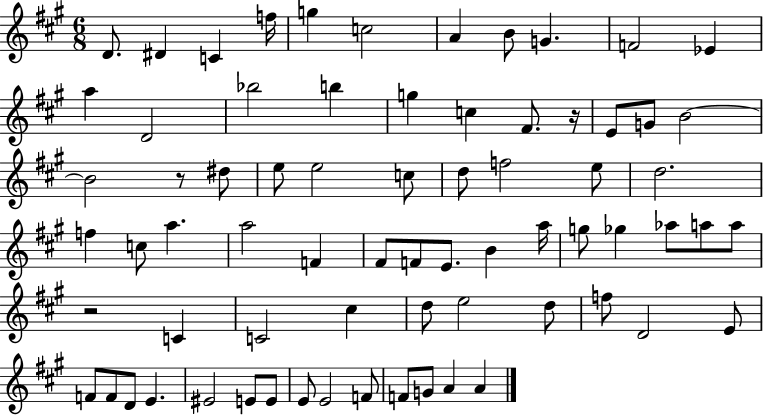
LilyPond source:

{
  \clef treble
  \numericTimeSignature
  \time 6/8
  \key a \major
  d'8. dis'4 c'4 f''16 | g''4 c''2 | a'4 b'8 g'4. | f'2 ees'4 | \break a''4 d'2 | bes''2 b''4 | g''4 c''4 fis'8. r16 | e'8 g'8 b'2~ | \break b'2 r8 dis''8 | e''8 e''2 c''8 | d''8 f''2 e''8 | d''2. | \break f''4 c''8 a''4. | a''2 f'4 | fis'8 f'8 e'8. b'4 a''16 | g''8 ges''4 aes''8 a''8 a''8 | \break r2 c'4 | c'2 cis''4 | d''8 e''2 d''8 | f''8 d'2 e'8 | \break f'8 f'8 d'8 e'4. | eis'2 e'8 e'8 | e'8 e'2 f'8 | f'8 g'8 a'4 a'4 | \break \bar "|."
}